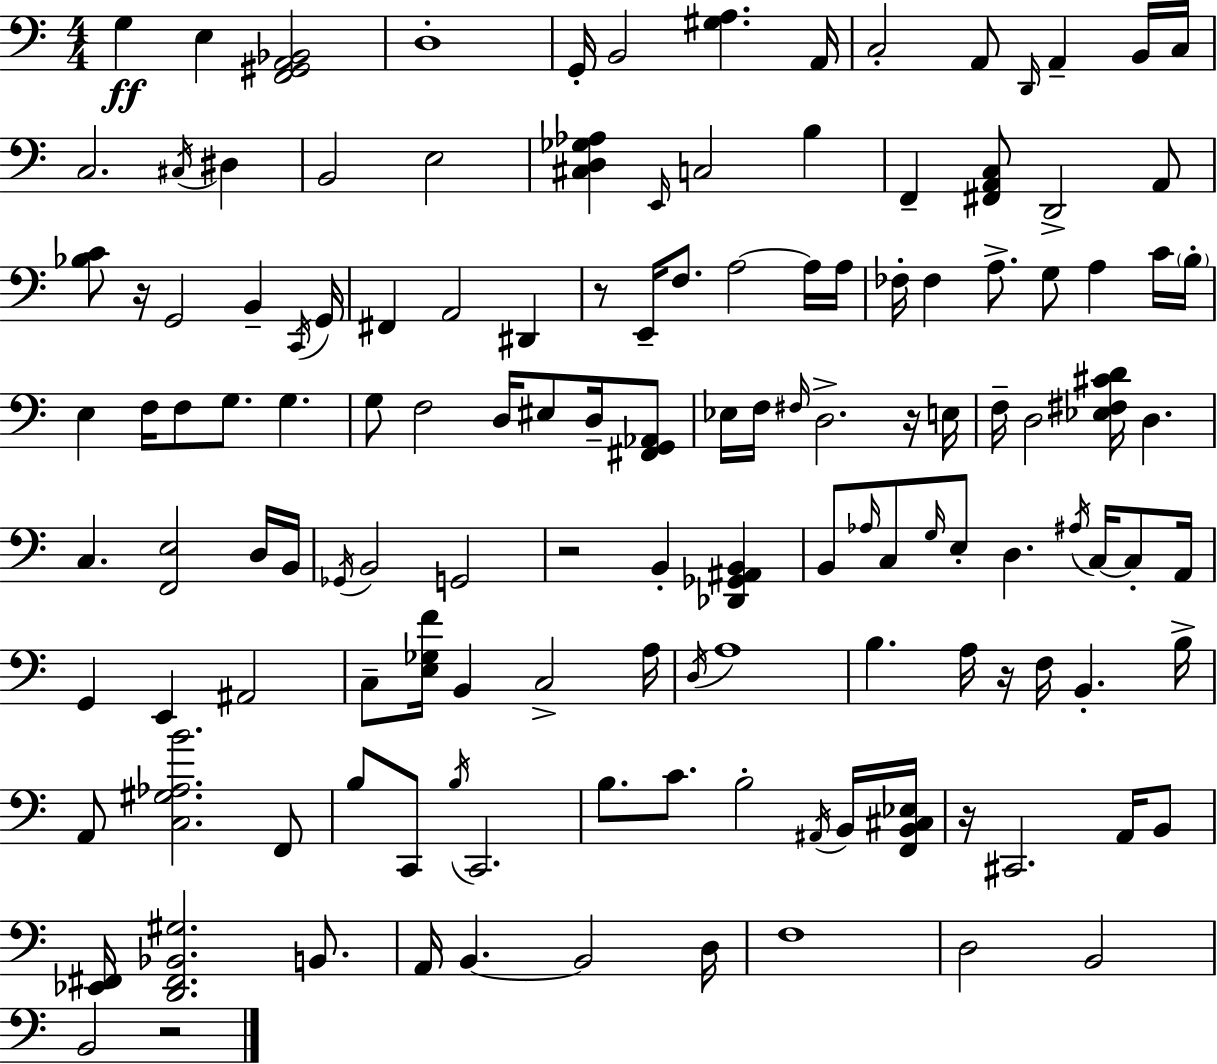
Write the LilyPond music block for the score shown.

{
  \clef bass
  \numericTimeSignature
  \time 4/4
  \key c \major
  g4\ff e4 <f, gis, a, bes,>2 | d1-. | g,16-. b,2 <gis a>4. a,16 | c2-. a,8 \grace { d,16 } a,4-- b,16 c16 | \break c2. \acciaccatura { cis16 } dis4 | b,2 e2 | <cis d ges aes>4 \grace { e,16 } c2 b4 | f,4-- <fis, a, c>8 d,2-> a,8 | \break <bes c'>8 r16 g,2 b,4-- \acciaccatura { c,16 } g,16 | fis,4 a,2 dis,4 | r8 e,16-- f8. a2~ a16 a16 | fes16-. fes4 a8.-> g8 a4 c'16 \parenthesize b16-. | \break e4 f16 f8 g8. g4. | g8 f2 d16 eis8 d16-- <fis, g, aes,>8 | ees16 f16 \grace { fis16 } d2.-> r16 e16 | f16-- d2 <ees fis cis' d'>16 d4. | \break c4. <f, e>2 d16 b,16 | \acciaccatura { ges,16 } b,2 g,2 | r2 b,4-. <des, ges, ais, b,>4 | b,8 \grace { aes16 } c8 \grace { g16 } e8-. d4. \acciaccatura { ais16 } c16~ c8-. a,16 | \break g,4 e,4 ais,2 | c8-- <e ges f'>16 b,4 c2-> a16 | \acciaccatura { d16 } a1 | b4. a16 r16 f16 b,4.-. b16-> | \break a,8 <c gis aes b'>2. f,8 | b8 c,8 \acciaccatura { b16 } c,2. | b8. c'8. b2-. \acciaccatura { ais,16 } b,16 <f, b, cis ees>16 | r16 cis,2. a,16 b,8 | \break <ees, fis,>16 <d, fis, bes, gis>2. b,8. | a,16 b,4.~ b,2 d16 | f1 | d2 b,2 | \break b,2 r2 | \bar "|."
}